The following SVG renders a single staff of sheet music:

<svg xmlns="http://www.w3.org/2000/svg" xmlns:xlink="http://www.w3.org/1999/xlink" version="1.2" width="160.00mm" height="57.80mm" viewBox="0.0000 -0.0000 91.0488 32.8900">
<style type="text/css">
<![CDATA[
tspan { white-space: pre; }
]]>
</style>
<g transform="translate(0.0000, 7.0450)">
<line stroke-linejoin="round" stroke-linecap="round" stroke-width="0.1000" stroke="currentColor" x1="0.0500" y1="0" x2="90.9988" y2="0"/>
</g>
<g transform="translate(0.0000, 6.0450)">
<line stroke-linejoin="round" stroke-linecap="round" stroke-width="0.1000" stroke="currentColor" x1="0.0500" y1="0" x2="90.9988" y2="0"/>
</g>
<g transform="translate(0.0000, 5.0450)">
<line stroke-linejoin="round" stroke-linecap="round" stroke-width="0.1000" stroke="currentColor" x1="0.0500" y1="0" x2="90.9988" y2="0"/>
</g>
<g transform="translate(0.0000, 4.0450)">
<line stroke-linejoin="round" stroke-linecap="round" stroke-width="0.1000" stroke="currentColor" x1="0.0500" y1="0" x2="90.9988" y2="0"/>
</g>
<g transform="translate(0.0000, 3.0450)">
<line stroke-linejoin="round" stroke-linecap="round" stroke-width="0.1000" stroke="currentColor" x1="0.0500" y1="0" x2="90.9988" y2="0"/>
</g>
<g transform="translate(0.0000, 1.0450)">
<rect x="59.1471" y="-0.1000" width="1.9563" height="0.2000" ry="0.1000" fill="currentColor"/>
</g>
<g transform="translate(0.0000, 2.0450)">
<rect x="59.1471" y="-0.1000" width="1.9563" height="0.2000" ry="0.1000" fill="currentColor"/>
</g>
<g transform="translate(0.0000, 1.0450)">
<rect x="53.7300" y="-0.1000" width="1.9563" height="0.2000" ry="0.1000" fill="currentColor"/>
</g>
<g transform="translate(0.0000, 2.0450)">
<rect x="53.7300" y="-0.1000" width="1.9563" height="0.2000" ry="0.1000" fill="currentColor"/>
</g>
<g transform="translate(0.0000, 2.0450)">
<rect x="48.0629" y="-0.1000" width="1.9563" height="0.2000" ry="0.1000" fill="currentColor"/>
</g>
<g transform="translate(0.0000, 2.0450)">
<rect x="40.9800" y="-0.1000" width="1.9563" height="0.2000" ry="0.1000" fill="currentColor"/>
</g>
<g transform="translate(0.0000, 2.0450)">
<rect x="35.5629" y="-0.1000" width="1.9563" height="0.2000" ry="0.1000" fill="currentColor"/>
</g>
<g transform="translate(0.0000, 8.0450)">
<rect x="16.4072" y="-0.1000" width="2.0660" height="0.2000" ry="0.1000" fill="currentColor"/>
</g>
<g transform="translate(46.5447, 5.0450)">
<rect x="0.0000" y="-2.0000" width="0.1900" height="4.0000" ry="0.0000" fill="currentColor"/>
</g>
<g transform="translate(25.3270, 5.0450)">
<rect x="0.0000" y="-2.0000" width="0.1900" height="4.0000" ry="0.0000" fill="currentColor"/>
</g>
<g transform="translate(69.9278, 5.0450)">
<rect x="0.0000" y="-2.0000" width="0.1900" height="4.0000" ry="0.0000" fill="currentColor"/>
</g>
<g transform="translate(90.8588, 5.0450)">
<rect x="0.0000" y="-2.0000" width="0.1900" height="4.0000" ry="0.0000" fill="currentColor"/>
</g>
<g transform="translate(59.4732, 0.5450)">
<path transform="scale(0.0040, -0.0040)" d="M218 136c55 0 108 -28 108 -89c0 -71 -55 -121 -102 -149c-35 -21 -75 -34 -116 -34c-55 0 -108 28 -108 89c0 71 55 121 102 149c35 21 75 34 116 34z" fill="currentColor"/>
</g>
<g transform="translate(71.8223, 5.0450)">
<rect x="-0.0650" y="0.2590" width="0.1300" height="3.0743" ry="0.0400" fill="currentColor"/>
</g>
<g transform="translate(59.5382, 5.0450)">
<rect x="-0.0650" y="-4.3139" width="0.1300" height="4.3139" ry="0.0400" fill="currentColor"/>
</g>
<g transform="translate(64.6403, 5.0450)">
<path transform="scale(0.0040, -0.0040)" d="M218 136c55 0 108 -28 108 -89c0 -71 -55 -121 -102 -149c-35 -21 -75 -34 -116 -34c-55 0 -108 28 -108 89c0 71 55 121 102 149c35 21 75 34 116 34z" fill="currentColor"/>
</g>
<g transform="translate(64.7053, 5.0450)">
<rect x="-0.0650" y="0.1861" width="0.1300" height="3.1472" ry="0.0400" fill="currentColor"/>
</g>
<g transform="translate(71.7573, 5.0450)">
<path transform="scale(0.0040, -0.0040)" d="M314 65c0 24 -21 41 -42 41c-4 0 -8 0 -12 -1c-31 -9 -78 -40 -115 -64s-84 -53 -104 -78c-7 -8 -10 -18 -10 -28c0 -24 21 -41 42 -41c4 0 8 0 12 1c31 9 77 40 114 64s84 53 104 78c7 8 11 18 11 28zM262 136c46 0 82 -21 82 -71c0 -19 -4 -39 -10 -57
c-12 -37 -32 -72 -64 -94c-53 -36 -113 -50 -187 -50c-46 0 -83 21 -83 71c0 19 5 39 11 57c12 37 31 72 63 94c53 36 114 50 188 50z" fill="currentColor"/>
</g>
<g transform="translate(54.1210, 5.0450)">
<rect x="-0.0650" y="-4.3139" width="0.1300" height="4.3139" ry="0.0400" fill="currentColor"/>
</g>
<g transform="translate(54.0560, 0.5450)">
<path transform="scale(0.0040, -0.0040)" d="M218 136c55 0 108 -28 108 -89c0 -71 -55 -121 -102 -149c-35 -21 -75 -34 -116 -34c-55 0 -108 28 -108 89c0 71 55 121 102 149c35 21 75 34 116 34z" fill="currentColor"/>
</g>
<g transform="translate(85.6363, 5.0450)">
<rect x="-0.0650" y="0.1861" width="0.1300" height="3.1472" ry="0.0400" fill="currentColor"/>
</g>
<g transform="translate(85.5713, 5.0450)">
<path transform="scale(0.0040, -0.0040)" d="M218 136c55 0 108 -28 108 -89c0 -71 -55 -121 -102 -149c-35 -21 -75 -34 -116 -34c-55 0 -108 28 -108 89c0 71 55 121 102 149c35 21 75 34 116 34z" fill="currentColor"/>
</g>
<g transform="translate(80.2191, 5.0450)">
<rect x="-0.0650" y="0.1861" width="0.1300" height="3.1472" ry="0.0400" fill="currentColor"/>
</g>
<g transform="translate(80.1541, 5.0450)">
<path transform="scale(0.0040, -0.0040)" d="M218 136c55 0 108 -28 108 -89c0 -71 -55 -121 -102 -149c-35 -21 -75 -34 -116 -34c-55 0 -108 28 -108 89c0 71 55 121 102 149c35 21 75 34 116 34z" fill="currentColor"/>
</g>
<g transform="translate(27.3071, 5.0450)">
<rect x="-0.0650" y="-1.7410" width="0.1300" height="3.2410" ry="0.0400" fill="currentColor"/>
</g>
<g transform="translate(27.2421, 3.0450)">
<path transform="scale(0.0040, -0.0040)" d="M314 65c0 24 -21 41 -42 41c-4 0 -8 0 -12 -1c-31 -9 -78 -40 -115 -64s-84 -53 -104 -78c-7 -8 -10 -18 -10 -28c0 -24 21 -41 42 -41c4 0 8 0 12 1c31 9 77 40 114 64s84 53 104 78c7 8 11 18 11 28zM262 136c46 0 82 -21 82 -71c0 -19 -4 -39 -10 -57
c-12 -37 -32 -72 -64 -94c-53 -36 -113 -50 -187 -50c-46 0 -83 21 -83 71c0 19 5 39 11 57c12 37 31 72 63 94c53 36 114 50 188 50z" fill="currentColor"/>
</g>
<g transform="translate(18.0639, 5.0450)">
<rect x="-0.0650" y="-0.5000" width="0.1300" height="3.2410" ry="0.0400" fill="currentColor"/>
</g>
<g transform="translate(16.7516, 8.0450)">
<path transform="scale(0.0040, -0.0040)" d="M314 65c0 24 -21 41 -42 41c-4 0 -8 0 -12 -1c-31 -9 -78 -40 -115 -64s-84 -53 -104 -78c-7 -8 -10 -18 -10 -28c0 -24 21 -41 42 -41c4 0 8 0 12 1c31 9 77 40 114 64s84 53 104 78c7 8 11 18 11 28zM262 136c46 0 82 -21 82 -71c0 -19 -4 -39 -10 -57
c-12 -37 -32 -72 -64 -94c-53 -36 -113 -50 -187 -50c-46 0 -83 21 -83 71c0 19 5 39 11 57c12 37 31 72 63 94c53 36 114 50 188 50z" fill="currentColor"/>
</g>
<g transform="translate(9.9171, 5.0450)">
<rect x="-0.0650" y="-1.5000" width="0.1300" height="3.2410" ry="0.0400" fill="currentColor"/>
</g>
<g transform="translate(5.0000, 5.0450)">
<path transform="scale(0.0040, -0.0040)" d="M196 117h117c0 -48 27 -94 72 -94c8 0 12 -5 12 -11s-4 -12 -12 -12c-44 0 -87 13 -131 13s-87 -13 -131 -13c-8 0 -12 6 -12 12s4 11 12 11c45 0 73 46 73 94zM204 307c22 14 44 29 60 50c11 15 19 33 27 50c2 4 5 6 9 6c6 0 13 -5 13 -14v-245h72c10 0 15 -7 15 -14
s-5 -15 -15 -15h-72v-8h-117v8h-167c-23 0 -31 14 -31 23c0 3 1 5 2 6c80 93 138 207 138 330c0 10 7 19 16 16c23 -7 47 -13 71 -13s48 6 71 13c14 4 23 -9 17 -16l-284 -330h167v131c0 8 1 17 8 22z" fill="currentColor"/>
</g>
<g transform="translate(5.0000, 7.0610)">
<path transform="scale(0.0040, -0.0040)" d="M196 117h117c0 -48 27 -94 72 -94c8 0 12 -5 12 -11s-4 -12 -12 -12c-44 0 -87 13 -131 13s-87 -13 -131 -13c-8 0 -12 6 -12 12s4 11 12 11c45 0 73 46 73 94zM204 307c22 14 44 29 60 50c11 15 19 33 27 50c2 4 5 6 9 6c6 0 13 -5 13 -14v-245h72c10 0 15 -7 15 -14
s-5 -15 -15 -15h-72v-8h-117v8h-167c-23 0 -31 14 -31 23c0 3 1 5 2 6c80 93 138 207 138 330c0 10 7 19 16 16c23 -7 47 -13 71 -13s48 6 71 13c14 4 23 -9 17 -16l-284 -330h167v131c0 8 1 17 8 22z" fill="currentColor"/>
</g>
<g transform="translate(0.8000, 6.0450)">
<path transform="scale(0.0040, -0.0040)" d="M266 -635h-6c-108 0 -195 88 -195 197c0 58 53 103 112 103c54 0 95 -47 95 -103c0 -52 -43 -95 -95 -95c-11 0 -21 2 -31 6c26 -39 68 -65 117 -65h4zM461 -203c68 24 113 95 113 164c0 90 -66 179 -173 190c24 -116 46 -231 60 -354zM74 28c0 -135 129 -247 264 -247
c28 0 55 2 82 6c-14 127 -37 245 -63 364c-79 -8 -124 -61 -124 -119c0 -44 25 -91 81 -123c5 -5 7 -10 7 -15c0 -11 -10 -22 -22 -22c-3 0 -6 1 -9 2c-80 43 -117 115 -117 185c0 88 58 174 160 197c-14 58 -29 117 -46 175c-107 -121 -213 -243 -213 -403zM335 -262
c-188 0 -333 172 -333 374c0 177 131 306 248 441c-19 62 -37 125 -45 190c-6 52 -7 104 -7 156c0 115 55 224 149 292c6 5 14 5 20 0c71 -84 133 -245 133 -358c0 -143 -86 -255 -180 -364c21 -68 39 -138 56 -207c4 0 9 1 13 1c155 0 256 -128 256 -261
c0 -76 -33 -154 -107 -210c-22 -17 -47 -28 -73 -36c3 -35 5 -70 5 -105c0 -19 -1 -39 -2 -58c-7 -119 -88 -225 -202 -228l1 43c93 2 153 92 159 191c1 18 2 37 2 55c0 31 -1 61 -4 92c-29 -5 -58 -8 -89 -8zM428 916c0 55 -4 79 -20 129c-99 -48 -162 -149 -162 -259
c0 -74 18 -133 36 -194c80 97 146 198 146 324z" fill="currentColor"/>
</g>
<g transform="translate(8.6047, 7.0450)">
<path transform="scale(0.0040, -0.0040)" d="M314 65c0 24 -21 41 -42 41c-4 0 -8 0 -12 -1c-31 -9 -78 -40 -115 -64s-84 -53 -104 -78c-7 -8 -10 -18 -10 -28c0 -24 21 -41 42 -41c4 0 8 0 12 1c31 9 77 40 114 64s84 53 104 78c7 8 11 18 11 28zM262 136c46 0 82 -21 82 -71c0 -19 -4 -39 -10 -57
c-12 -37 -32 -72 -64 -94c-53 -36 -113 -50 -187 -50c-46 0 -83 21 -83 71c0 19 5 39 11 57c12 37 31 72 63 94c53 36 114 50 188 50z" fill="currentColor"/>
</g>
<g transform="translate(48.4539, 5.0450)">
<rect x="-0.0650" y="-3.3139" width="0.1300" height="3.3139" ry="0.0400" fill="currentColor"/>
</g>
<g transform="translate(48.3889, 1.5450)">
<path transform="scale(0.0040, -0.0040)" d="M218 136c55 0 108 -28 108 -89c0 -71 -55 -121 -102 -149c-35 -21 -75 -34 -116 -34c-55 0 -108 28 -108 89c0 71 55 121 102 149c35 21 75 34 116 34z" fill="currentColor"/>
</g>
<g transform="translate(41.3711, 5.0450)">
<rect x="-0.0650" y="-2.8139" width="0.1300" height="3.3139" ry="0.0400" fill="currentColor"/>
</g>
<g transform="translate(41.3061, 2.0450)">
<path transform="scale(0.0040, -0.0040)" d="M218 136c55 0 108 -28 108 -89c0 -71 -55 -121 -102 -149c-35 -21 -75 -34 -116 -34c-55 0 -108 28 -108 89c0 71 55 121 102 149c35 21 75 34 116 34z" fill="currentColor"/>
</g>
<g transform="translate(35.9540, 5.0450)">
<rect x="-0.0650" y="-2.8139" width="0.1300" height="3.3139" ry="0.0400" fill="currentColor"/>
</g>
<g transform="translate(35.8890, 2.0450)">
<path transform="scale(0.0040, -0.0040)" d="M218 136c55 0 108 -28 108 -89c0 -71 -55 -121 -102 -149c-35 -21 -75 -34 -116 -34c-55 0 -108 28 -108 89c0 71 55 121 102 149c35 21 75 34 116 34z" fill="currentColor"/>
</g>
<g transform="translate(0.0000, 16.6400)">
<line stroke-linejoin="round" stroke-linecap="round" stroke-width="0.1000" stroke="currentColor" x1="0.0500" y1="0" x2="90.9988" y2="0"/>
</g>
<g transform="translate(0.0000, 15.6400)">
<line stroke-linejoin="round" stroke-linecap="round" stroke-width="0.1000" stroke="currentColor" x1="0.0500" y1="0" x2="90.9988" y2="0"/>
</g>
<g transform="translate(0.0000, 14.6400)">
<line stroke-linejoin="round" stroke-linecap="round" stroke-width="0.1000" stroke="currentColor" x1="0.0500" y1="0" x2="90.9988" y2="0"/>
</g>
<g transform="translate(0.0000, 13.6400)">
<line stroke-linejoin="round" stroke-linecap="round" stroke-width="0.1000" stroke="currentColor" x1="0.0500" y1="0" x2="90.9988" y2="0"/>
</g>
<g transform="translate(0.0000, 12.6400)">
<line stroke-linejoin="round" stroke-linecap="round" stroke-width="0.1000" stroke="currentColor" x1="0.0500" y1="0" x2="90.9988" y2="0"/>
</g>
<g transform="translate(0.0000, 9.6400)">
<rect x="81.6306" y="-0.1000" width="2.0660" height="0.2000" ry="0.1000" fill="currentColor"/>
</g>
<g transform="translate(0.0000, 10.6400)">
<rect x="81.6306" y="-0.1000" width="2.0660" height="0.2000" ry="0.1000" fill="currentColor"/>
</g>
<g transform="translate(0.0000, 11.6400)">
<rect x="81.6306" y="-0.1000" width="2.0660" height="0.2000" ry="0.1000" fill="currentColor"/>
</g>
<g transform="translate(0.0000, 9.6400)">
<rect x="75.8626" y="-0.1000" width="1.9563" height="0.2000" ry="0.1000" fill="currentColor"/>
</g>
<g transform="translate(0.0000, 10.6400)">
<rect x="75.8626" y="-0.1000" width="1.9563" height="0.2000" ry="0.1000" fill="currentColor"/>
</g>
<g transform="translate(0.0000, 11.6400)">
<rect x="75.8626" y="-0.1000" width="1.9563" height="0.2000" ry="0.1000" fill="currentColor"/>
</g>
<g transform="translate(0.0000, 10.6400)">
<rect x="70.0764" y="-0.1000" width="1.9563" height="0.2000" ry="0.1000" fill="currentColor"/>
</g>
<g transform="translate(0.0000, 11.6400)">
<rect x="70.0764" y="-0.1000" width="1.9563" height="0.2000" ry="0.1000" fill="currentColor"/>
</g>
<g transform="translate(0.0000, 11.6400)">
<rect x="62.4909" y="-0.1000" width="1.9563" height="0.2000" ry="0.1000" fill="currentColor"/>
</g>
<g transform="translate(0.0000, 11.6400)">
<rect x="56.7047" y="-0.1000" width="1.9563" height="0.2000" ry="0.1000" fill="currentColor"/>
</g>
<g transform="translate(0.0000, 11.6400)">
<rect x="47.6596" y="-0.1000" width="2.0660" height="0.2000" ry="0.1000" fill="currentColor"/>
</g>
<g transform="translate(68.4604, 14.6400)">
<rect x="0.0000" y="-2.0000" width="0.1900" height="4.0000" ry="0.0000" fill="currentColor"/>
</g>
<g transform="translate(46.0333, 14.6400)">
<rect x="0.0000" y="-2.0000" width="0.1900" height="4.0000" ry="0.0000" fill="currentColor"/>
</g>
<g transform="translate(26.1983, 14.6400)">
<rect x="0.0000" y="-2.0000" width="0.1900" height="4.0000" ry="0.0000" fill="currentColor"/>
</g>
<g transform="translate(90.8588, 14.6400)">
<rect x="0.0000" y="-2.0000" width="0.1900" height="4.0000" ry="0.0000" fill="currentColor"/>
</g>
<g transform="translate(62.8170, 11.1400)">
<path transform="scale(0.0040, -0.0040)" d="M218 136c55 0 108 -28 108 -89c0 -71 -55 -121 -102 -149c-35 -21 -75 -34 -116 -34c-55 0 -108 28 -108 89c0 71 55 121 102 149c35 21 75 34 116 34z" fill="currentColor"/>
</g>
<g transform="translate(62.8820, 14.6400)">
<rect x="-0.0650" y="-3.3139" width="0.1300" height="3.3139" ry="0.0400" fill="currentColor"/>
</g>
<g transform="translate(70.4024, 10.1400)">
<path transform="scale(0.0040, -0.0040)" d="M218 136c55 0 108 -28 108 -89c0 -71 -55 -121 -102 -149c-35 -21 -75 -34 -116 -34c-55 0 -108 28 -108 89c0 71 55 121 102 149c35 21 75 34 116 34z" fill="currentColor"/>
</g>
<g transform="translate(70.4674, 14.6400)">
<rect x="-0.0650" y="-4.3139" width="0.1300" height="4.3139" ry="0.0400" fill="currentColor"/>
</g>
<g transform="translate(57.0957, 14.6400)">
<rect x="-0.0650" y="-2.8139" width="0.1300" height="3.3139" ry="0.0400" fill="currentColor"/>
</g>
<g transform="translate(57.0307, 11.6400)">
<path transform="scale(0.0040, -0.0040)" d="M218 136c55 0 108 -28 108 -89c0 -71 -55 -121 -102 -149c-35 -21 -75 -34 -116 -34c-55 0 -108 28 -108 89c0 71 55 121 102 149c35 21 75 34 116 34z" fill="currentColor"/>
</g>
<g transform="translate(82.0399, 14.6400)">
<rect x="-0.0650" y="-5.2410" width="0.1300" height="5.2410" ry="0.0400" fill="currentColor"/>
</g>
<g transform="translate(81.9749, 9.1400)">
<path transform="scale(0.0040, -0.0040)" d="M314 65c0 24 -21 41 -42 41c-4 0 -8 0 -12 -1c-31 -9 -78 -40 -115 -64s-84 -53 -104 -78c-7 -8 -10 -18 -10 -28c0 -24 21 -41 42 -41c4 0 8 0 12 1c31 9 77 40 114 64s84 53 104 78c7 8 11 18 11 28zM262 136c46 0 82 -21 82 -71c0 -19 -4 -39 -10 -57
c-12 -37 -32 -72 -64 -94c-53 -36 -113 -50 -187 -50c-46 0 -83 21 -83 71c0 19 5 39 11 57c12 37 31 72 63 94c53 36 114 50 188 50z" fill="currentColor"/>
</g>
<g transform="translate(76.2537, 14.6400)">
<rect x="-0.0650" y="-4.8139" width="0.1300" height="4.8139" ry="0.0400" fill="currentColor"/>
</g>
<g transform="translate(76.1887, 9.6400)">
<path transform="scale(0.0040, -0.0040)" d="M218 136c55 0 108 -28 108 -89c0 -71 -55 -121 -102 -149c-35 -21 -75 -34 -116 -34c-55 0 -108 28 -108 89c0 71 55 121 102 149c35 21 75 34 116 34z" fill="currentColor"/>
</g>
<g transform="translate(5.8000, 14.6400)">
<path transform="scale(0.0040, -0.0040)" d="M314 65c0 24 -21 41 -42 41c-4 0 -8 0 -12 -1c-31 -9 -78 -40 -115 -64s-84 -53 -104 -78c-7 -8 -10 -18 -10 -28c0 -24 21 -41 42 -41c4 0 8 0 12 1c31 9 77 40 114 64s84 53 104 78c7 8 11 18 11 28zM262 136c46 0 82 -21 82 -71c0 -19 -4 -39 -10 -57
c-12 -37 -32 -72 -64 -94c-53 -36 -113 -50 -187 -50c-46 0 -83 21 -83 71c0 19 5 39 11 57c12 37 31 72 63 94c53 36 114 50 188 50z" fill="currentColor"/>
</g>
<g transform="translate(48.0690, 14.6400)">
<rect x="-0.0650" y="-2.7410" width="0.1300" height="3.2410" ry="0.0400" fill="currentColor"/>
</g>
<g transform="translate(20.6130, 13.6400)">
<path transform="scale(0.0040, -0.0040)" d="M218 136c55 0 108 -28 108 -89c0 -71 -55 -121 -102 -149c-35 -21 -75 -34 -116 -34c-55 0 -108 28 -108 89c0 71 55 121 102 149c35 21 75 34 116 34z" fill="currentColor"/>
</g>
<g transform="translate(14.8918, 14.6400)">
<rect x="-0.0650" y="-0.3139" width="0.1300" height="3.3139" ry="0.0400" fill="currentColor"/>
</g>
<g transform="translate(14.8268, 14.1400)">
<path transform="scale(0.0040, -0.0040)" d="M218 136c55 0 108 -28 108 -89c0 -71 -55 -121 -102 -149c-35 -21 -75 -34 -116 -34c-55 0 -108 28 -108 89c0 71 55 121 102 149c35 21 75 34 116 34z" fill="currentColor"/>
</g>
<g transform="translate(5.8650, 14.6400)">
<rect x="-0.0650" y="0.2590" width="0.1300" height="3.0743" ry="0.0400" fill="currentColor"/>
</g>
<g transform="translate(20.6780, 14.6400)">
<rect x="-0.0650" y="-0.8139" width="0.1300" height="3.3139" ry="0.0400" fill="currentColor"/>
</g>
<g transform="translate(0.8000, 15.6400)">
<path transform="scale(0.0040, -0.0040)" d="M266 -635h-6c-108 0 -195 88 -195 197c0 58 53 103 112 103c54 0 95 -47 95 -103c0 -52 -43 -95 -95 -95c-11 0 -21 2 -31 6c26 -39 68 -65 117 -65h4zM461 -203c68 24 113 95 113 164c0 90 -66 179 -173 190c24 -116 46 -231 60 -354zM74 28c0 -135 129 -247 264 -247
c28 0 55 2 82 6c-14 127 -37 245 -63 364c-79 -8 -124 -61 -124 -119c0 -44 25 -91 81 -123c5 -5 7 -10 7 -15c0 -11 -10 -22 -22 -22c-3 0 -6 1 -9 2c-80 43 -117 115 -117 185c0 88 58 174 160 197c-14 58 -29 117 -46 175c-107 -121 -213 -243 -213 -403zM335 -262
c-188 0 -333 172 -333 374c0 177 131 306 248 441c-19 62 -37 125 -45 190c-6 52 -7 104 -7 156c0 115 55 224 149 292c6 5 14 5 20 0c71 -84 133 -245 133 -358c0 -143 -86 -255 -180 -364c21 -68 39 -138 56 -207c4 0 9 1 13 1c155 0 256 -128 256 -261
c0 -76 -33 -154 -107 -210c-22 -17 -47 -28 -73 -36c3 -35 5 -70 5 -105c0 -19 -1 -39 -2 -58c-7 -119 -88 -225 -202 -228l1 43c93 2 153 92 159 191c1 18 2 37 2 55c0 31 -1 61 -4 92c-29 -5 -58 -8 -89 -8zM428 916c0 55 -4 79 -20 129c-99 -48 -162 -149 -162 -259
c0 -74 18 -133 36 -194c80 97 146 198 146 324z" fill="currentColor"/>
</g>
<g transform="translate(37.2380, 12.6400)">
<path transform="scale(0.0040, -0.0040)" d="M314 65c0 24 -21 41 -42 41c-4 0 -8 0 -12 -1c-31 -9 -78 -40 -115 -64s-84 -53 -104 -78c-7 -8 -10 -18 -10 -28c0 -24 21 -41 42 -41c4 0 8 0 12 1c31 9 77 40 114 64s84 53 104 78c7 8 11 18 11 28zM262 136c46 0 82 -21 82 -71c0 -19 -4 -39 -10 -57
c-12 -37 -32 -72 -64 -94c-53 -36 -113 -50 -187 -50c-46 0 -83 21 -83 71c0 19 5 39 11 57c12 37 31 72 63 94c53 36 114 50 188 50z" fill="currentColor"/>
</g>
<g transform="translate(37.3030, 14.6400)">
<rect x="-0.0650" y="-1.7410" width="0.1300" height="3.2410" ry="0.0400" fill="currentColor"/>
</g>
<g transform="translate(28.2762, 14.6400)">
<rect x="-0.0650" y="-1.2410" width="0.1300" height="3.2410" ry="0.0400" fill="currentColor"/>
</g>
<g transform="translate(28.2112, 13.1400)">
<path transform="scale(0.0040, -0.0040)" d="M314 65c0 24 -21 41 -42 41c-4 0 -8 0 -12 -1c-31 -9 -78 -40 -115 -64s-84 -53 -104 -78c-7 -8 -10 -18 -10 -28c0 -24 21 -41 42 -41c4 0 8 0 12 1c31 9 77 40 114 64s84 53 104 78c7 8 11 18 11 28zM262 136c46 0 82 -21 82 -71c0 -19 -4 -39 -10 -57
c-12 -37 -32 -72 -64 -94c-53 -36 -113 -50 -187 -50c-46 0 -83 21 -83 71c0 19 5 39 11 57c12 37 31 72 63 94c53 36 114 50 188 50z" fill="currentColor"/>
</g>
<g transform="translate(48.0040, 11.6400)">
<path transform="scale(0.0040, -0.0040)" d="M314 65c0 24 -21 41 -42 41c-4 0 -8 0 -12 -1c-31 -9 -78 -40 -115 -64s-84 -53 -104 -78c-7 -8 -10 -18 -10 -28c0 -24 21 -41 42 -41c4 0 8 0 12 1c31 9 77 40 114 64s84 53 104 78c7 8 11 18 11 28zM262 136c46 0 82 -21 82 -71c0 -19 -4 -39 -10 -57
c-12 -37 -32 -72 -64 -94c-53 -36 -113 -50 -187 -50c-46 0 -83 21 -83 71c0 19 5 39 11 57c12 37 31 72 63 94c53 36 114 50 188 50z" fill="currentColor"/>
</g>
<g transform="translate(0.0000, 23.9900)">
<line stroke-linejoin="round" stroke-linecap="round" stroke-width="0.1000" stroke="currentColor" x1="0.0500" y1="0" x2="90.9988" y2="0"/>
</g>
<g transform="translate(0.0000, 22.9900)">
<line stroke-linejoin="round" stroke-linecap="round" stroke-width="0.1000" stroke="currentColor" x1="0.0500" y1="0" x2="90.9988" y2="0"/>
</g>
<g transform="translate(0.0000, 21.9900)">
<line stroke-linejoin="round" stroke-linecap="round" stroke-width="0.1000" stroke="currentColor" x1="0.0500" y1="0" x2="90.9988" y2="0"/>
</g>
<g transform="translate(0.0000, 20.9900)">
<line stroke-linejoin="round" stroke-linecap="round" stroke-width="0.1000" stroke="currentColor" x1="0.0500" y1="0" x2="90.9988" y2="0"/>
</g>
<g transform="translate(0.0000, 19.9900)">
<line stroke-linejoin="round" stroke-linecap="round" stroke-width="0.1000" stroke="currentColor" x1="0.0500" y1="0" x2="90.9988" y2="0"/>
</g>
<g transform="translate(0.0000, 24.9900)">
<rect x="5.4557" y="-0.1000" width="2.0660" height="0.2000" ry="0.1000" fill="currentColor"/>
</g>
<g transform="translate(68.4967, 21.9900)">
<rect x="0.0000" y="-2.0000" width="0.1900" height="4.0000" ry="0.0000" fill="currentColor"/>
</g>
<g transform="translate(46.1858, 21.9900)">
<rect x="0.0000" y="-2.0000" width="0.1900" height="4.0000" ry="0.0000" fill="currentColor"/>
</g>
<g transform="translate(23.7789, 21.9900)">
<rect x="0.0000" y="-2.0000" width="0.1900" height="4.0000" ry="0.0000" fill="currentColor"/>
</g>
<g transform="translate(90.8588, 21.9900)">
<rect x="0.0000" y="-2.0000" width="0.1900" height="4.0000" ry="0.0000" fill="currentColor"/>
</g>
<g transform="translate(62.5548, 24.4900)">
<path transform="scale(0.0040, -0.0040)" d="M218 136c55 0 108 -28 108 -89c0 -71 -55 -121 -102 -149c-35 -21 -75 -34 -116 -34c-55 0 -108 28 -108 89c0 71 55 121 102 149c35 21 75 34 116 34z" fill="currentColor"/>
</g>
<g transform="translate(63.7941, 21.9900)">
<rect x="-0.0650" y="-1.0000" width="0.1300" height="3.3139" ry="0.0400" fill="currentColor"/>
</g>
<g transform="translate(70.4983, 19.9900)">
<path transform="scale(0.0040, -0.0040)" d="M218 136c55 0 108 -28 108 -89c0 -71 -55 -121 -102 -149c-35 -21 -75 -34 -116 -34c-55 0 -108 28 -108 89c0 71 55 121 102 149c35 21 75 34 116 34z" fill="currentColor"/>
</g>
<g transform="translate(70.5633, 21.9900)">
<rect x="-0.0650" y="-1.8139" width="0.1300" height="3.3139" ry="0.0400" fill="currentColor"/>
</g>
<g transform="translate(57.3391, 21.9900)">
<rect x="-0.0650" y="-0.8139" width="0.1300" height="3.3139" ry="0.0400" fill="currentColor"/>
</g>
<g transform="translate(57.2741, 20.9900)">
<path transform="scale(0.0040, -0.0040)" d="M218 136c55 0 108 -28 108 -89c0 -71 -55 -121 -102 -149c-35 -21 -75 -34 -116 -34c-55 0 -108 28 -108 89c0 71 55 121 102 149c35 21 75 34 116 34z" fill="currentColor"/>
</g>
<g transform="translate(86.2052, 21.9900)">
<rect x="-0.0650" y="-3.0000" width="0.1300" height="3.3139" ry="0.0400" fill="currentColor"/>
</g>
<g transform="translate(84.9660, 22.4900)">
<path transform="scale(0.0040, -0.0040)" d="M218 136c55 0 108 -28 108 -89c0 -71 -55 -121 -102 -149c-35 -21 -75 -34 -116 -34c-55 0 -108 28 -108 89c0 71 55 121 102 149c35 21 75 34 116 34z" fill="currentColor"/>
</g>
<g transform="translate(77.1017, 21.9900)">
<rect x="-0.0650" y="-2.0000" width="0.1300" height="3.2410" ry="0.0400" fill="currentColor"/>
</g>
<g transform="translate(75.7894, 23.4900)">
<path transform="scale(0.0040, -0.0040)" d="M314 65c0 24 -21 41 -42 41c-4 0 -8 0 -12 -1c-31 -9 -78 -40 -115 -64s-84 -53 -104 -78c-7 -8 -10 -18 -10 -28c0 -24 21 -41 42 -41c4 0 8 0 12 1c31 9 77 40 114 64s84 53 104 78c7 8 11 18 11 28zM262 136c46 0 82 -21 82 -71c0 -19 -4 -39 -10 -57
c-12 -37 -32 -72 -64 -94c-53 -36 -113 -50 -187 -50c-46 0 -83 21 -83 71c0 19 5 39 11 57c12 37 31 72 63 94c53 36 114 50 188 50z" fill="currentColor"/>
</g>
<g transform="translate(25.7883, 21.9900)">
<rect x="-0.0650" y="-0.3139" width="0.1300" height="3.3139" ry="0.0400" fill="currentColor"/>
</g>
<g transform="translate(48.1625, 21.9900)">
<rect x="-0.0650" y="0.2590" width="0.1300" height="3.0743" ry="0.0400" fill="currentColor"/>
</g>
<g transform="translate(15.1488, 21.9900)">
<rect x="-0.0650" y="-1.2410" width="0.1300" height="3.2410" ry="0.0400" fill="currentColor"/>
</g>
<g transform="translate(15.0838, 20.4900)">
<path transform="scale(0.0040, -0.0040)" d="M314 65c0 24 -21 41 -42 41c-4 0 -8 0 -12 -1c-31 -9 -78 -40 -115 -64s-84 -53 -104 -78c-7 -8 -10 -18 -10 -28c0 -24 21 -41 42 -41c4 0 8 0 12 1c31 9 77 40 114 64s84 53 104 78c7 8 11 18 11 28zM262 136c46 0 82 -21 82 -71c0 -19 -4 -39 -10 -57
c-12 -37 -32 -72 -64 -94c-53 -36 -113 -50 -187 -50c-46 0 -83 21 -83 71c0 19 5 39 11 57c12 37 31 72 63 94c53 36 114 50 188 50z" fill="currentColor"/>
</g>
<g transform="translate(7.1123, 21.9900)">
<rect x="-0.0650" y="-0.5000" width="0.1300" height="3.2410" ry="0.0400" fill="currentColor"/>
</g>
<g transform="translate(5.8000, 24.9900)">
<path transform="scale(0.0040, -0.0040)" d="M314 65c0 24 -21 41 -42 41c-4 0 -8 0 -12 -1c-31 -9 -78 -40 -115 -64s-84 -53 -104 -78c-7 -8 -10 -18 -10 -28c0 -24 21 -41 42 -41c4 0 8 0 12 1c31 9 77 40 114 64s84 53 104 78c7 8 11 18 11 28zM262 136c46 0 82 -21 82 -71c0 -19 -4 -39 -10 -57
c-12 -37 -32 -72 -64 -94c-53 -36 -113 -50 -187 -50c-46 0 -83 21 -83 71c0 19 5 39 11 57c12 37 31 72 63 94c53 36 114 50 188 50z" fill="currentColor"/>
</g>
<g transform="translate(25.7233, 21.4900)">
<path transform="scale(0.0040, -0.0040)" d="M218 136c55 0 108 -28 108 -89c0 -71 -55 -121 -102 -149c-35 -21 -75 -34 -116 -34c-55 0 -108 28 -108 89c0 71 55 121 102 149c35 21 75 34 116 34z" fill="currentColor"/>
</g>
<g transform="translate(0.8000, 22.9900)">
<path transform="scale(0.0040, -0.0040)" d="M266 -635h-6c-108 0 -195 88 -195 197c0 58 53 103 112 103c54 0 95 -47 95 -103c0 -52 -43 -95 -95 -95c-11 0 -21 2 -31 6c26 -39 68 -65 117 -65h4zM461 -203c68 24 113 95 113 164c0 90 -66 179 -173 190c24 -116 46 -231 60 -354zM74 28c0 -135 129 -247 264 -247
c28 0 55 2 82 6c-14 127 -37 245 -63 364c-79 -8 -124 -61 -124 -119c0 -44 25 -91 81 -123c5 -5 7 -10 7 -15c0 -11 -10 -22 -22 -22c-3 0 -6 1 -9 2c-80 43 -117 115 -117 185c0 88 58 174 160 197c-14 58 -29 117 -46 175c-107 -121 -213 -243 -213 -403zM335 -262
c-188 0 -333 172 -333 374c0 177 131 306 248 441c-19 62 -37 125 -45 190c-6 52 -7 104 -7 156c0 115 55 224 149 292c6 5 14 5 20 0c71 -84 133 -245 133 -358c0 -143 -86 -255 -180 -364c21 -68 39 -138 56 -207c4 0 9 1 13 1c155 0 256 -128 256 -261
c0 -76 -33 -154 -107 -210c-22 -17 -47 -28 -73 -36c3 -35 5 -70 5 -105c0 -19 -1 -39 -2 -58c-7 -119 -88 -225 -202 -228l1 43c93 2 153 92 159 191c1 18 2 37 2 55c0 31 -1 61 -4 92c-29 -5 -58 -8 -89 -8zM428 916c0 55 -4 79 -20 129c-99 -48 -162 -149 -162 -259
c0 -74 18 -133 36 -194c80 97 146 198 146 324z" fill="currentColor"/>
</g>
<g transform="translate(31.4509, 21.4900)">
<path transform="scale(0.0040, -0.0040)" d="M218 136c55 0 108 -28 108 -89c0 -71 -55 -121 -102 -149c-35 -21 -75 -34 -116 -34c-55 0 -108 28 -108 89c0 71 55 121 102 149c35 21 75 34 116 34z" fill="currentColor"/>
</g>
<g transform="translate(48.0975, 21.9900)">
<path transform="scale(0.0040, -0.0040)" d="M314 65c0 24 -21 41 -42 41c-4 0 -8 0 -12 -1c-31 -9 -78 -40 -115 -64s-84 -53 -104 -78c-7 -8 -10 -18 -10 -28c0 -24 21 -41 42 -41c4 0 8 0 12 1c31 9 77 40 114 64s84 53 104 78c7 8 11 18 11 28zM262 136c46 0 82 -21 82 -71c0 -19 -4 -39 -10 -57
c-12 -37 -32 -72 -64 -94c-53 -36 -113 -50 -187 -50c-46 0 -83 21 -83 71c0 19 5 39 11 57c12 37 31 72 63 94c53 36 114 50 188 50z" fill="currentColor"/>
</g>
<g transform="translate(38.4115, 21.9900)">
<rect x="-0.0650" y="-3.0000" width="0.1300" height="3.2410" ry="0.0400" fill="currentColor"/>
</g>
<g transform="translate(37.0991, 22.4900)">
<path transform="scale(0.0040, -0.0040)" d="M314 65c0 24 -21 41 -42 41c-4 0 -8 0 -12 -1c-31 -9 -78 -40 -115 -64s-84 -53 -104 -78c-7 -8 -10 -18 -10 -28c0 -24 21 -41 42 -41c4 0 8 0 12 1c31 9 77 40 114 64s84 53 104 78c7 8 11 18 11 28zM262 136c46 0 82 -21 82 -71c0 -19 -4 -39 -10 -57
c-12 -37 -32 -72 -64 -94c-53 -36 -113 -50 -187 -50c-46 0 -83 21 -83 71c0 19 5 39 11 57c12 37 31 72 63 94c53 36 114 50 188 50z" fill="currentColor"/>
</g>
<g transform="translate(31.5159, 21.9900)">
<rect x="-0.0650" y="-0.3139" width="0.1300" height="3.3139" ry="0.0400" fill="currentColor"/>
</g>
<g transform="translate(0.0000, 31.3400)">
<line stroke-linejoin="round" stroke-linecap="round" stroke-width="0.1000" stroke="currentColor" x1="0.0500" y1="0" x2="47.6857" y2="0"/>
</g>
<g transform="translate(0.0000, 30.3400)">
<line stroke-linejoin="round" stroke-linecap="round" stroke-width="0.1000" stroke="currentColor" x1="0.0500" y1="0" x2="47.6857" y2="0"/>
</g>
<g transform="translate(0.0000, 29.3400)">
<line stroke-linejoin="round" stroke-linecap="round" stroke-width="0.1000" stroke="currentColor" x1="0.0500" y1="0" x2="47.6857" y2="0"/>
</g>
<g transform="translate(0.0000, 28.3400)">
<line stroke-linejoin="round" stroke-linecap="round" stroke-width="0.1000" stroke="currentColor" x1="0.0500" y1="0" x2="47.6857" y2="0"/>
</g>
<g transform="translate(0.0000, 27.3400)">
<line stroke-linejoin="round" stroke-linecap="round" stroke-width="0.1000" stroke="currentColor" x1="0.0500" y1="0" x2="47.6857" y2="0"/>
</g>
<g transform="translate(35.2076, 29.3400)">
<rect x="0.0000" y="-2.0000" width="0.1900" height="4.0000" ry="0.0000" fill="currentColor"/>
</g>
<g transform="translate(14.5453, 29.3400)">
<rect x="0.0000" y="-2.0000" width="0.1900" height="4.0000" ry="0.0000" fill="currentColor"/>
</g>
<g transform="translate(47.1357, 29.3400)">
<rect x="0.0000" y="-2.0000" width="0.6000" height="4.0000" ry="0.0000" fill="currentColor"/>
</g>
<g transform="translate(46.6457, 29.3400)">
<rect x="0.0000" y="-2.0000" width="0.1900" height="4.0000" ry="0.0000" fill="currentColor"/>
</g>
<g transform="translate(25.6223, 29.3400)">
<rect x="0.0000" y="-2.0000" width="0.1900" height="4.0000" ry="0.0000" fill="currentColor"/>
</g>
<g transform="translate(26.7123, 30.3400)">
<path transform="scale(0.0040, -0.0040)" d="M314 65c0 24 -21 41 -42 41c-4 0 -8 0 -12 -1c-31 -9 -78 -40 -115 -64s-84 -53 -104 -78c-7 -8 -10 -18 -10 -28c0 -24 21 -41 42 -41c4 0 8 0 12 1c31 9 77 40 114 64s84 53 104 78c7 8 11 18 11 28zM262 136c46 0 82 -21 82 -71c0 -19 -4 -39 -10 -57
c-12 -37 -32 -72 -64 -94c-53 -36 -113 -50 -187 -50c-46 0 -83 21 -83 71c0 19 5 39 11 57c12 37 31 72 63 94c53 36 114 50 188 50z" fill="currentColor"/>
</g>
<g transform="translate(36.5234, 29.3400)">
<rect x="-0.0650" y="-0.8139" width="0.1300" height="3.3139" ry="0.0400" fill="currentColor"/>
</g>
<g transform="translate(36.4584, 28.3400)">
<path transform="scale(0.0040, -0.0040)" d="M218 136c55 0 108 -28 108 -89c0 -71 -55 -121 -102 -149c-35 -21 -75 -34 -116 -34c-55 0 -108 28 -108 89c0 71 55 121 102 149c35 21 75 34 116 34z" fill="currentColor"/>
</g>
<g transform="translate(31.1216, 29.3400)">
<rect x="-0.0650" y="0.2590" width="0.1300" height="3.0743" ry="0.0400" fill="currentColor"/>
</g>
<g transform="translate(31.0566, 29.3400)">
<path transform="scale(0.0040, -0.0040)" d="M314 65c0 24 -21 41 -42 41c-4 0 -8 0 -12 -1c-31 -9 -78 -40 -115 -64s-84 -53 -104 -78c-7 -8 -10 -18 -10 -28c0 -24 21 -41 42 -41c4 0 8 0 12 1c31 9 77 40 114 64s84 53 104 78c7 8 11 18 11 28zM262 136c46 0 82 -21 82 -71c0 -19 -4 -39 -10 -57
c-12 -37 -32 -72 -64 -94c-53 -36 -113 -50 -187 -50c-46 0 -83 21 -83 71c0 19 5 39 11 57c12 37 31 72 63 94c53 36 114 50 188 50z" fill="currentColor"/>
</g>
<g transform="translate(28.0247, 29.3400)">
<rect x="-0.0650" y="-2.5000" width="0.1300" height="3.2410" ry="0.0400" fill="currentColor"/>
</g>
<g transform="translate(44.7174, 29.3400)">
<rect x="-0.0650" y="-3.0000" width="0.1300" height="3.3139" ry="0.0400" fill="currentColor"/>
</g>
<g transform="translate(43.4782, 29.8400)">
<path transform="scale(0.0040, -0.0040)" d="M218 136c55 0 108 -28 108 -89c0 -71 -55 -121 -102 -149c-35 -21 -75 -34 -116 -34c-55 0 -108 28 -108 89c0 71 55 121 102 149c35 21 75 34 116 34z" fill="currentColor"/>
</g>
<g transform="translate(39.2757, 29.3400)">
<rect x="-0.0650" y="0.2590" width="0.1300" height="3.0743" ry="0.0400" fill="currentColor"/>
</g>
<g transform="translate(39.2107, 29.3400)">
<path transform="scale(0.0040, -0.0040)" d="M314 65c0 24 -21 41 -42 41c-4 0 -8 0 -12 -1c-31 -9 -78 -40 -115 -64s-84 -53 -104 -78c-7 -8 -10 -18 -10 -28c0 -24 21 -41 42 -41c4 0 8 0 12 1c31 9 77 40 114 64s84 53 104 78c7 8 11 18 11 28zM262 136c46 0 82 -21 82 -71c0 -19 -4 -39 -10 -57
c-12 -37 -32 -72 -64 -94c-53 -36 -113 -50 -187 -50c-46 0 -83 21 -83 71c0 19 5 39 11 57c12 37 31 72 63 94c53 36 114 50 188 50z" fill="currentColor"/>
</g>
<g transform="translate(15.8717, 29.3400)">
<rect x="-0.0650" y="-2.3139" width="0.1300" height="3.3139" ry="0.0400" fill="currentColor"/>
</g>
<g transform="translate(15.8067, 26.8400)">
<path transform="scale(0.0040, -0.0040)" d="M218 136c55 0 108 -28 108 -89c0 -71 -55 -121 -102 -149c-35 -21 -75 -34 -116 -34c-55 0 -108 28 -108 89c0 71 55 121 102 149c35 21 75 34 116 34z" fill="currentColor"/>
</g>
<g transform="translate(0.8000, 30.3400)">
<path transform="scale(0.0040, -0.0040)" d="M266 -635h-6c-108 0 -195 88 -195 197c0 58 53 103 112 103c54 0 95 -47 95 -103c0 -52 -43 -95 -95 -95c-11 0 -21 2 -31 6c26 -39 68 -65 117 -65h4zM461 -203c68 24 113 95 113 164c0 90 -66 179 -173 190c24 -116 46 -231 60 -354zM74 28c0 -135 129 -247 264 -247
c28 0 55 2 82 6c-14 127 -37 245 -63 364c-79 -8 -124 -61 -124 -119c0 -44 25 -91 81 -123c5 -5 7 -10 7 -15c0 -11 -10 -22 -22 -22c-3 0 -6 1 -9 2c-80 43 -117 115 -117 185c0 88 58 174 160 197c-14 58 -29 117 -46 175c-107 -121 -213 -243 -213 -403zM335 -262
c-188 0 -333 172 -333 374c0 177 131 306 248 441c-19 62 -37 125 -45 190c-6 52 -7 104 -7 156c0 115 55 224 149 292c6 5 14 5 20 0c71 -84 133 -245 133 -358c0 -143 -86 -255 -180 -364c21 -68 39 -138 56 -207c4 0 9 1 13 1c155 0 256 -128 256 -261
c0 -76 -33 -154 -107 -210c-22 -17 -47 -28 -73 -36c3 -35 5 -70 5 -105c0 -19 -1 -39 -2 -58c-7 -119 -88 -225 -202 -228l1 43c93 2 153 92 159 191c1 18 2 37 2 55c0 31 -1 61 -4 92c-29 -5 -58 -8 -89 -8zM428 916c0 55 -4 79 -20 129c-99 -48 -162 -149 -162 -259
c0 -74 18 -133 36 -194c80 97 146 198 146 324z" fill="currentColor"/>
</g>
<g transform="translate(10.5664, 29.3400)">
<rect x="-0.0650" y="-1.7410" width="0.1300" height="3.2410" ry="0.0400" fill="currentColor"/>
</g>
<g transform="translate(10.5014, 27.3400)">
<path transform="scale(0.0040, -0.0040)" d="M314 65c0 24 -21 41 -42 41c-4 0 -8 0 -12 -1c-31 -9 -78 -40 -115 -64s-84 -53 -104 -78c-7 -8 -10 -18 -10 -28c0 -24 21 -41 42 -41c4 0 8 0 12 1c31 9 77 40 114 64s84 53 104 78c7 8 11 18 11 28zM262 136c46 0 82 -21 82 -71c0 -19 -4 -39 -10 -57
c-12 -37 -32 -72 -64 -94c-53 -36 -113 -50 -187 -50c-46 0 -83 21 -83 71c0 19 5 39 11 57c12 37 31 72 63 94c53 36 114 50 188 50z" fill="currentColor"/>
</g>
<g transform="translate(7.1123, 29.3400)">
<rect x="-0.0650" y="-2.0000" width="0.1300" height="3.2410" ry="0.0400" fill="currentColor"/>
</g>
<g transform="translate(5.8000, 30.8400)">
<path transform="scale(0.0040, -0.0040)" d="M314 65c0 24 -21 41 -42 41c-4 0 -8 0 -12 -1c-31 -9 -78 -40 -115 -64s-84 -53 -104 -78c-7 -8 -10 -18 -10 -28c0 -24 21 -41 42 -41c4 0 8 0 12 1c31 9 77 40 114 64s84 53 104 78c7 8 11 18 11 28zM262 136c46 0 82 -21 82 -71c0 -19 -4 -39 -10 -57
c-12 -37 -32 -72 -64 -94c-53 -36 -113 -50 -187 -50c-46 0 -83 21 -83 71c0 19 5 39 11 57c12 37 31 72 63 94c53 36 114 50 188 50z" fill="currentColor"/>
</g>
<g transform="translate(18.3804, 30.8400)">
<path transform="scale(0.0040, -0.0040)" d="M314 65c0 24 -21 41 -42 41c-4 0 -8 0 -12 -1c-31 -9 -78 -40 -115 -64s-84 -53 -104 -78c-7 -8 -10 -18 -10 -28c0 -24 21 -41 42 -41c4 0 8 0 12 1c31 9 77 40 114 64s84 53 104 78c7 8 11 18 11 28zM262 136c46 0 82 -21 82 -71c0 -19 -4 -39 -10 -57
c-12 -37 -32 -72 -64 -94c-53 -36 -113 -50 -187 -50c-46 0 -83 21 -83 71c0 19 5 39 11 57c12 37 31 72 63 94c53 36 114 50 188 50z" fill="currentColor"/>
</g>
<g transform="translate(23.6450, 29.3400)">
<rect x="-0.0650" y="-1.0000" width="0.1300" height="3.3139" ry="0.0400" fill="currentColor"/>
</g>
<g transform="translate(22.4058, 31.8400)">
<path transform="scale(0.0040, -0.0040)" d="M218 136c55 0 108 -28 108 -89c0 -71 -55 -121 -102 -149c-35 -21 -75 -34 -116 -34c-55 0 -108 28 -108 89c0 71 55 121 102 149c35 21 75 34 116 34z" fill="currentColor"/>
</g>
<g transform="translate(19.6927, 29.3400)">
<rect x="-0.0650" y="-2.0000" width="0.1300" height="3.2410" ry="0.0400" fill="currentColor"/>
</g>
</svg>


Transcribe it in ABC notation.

X:1
T:
M:4/4
L:1/8
K:C
E4 C4 | f4 a2 a2 | b2 d'2 d'2 B2 | B4 B2 B2 |
B4 c2 d2 | e4 f4 | a4 a2 b2 | d'2 e'2 f'4 |
C4 e4 | c2 c2 A4 | B4 d2 D2 | f2 F4 A2 |
F4 f4 | g2 F4 D2 | G4 B4 | d2 B4 A2 |]